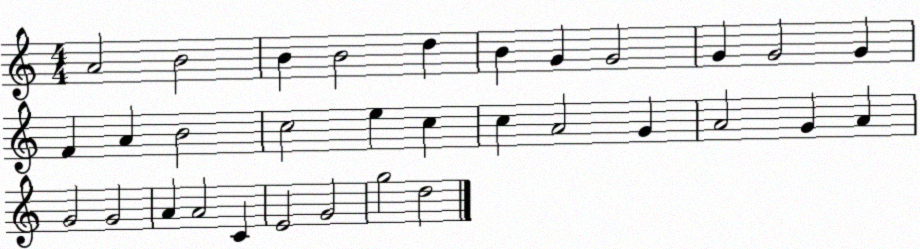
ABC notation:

X:1
T:
M:4/4
L:1/8
K:C
A4 B4 | B2 B4 d2 | B2 G2 G4 | G2 G4 G2 |
F2 A2 B4 | c4 e2 c2 | c2 A4 G2 | A4 G2 A2 |
G4 G4 | A2 A4 C2 | E4 G4 | g4 d4 |]